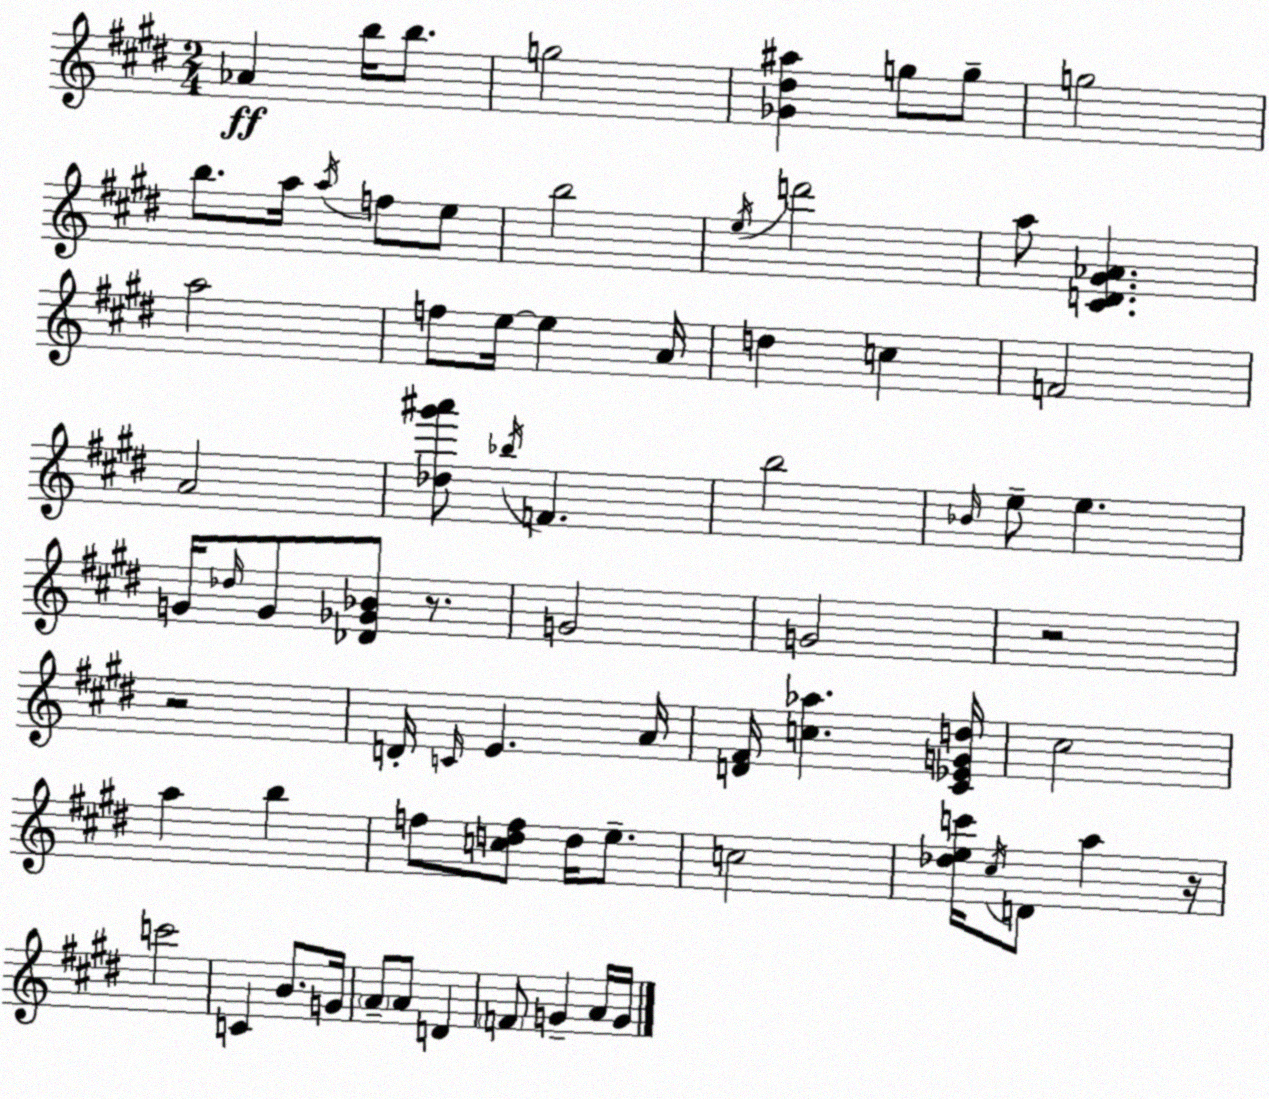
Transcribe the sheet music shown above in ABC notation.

X:1
T:
M:2/4
L:1/8
K:E
!ff!_A2 b/2 b3/2 | =g4 | [_Gd^a]2 =g !tenuto!=g | =g4 |
b3/2 a/2 {/a/2} =f e | b4 | {/e/2} =d'4 | a [C=DG_A]3 |
a4 | =f e/2- e2 A/2 | =d2 =c2 | =F4 |
A4 | [_dg'^a'] {/_b/2} =F3 | b4 | {_B/2} !tenuto!e e3 |
=G/2 {_d/2} =G [_D_G_B] z3/2 | =G4 | =G4 | z4 |
z4 | .=D/2 {=C/2} E3 A/2 | [=DF]/2 [=c_a]3 [^C_E=G=d]/2 | c4 |
a2 b2 | =f [=c=d=f] =d/2 !tenuto!e3/2 | =c4 | [_de=c']/2 {/^c/2} =D a2 z/2 |
=c'4 | =C2 B3/2 =G/2 | !tenuto!A A =D2 | =F !tenuto!=G2 A/2 =G/2 |]